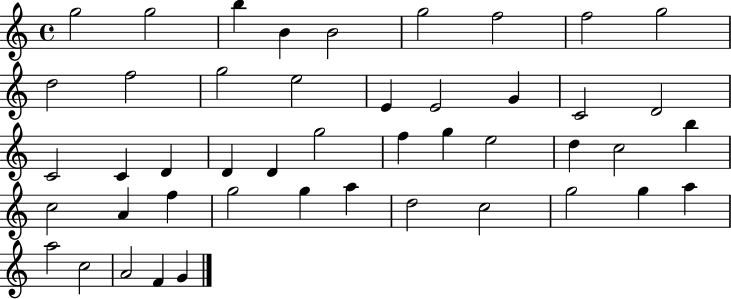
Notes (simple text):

G5/h G5/h B5/q B4/q B4/h G5/h F5/h F5/h G5/h D5/h F5/h G5/h E5/h E4/q E4/h G4/q C4/h D4/h C4/h C4/q D4/q D4/q D4/q G5/h F5/q G5/q E5/h D5/q C5/h B5/q C5/h A4/q F5/q G5/h G5/q A5/q D5/h C5/h G5/h G5/q A5/q A5/h C5/h A4/h F4/q G4/q